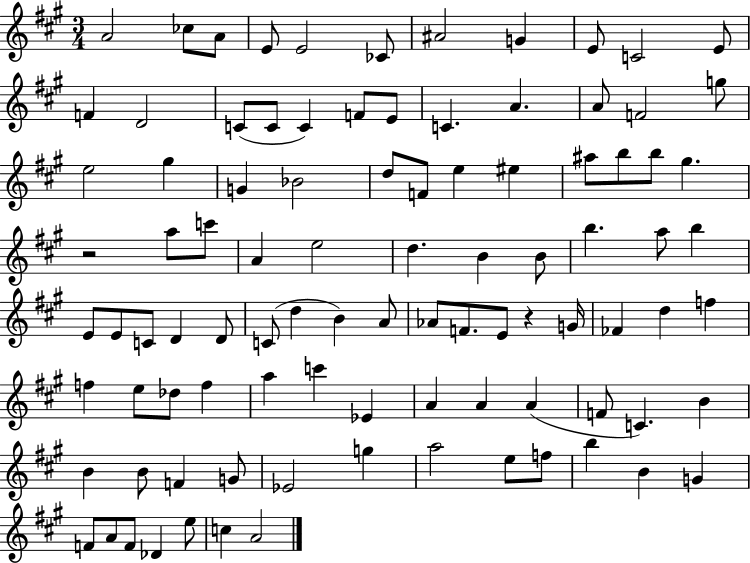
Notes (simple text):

A4/h Cb5/e A4/e E4/e E4/h Cb4/e A#4/h G4/q E4/e C4/h E4/e F4/q D4/h C4/e C4/e C4/q F4/e E4/e C4/q. A4/q. A4/e F4/h G5/e E5/h G#5/q G4/q Bb4/h D5/e F4/e E5/q E#5/q A#5/e B5/e B5/e G#5/q. R/h A5/e C6/e A4/q E5/h D5/q. B4/q B4/e B5/q. A5/e B5/q E4/e E4/e C4/e D4/q D4/e C4/e D5/q B4/q A4/e Ab4/e F4/e. E4/e R/q G4/s Fb4/q D5/q F5/q F5/q E5/e Db5/e F5/q A5/q C6/q Eb4/q A4/q A4/q A4/q F4/e C4/q. B4/q B4/q B4/e F4/q G4/e Eb4/h G5/q A5/h E5/e F5/e B5/q B4/q G4/q F4/e A4/e F4/e Db4/q E5/e C5/q A4/h